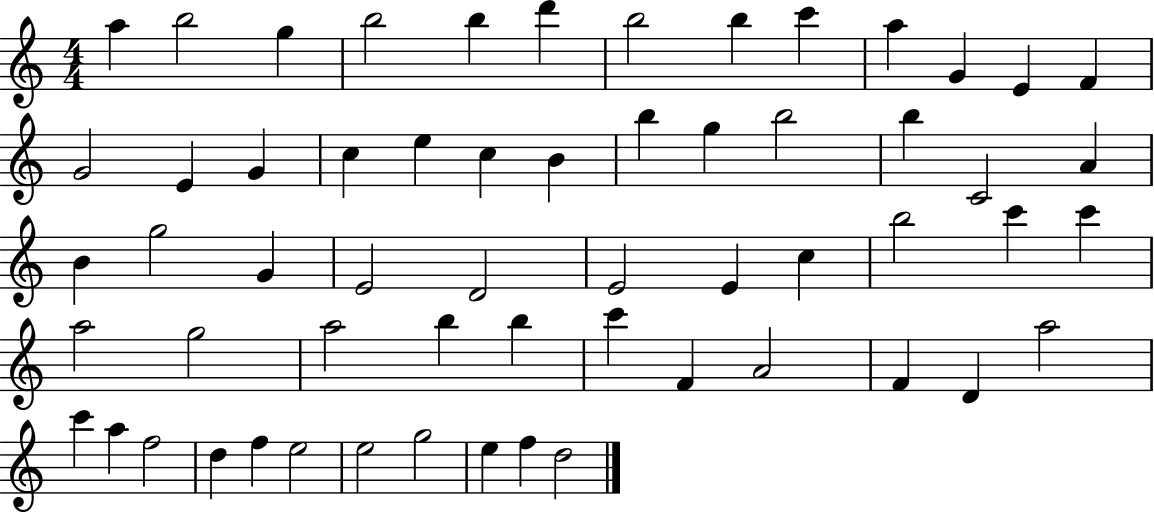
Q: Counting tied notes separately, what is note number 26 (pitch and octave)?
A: A4